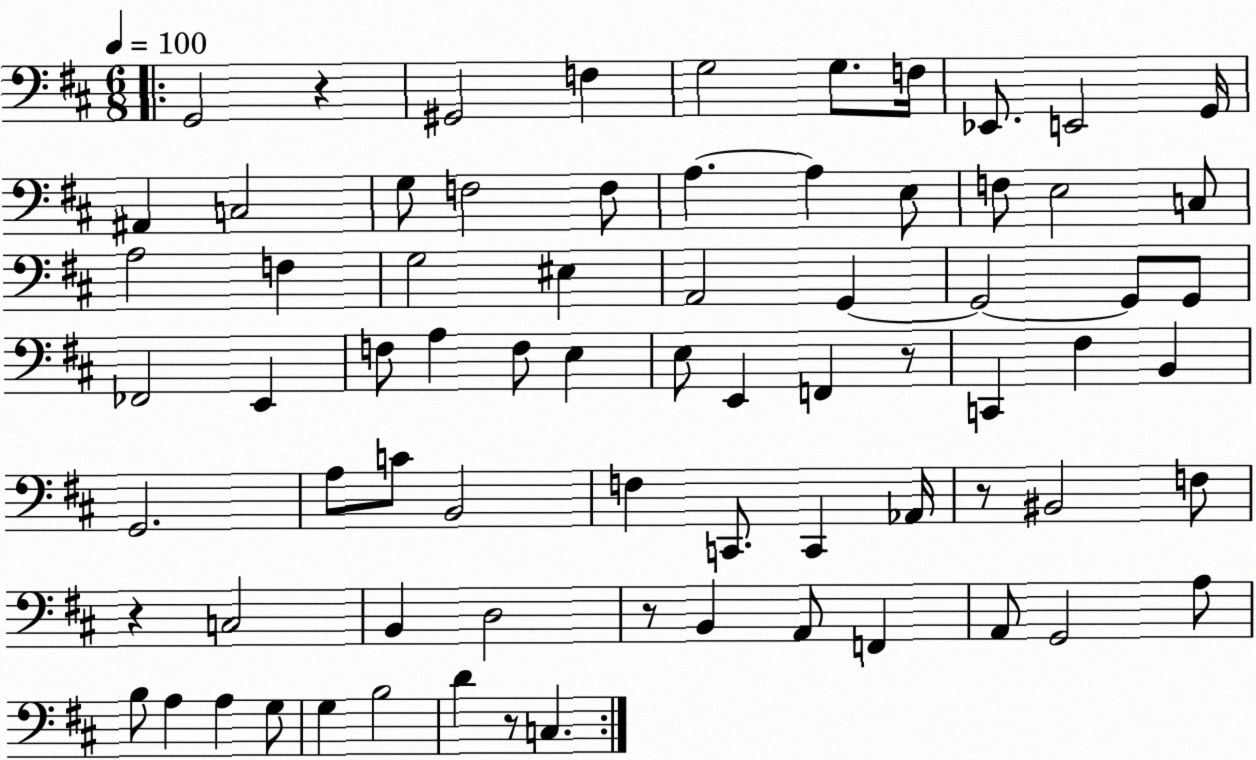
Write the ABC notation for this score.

X:1
T:
M:6/8
L:1/8
Q:1/4=100
K:D clef=bass
|: G,,4 z2 | ^G,,4 =F,2 | G,4 G,3/2 =F,/2 | _E,,3/2 =E,,4 G,,/2 |
^A,,2 =C,4 | G, =F,4 =F, | A,3- A,2 E, | =F, E,4 =C, |
A,4 =F,2 | G,4 ^E,2 | A,,4 G,,2- | G,,4- G,, G,, |
_F,,4 E,,2 | =F, A,2 =F, E,2 | E, E,,2 =F,,2 z | =C,,2 F,2 B,,2 |
G,,6 | A, =C B,,4 | =F,2 =C,,3/2 =C,,2 _A,,/2 | z ^B,,4 =F, |
z2 =C,4 | B,,2 D,4 | z B,,2 A,, =F,,2 | A,, G,,4 A, |
B, A,2 A,2 G, | G,2 B,4 | D2 z =C,3 :|